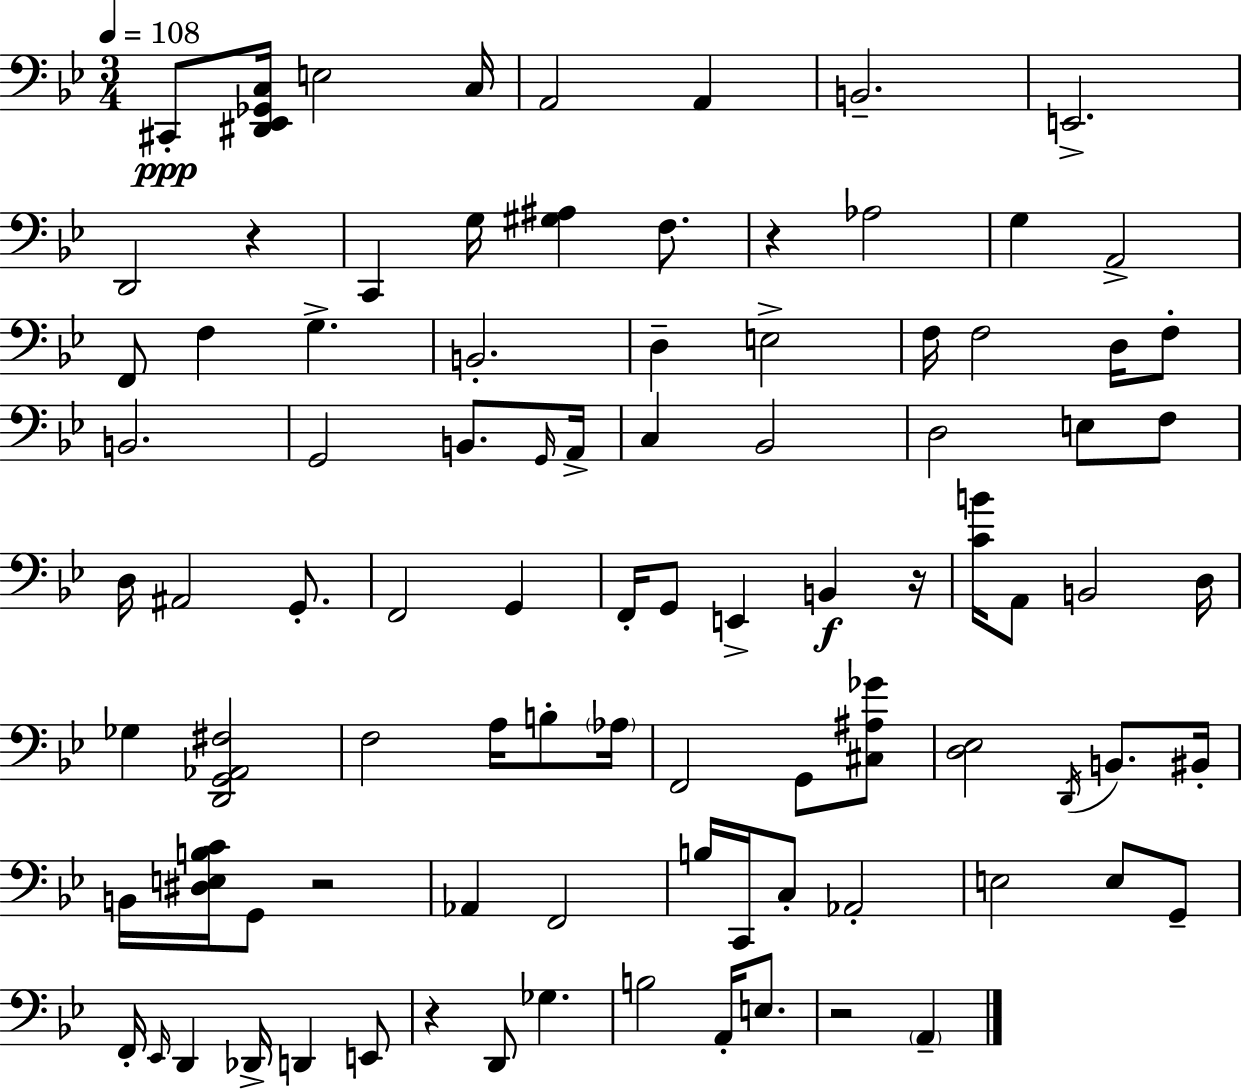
{
  \clef bass
  \numericTimeSignature
  \time 3/4
  \key g \minor
  \tempo 4 = 108
  cis,8-.\ppp <dis, ees, ges, c>16 e2 c16 | a,2 a,4 | b,2.-- | e,2.-> | \break d,2 r4 | c,4 g16 <gis ais>4 f8. | r4 aes2 | g4 a,2-> | \break f,8 f4 g4.-> | b,2.-. | d4-- e2-> | f16 f2 d16 f8-. | \break b,2. | g,2 b,8. \grace { g,16 } a,16-> | c4 bes,2 | d2 e8 f8 | \break d16 ais,2 g,8.-. | f,2 g,4 | f,16-. g,8 e,4-> b,4\f r16 | <c' b'>16 a,8 b,2 d16 | \break ges4 <d, g, aes, fis>2 | f2 a16 b8-. \parenthesize aes16 | f,2 g,8 <cis ais ges'>8 | <d ees>2 \acciaccatura { d,16 } b,8. bis,16-. | \break b,16 <dis e b c'>16 g,8 r2 | aes,4 f,2 | b16 c,16 c8-. aes,2-. | e2 e8 g,8-- | \break f,16-. \grace { ees,16 } d,4 des,16-> d,4 e,8 | r4 d,8 ges4. | b2 a,16-. e8. | r2 \parenthesize a,4-- | \break \bar "|."
}